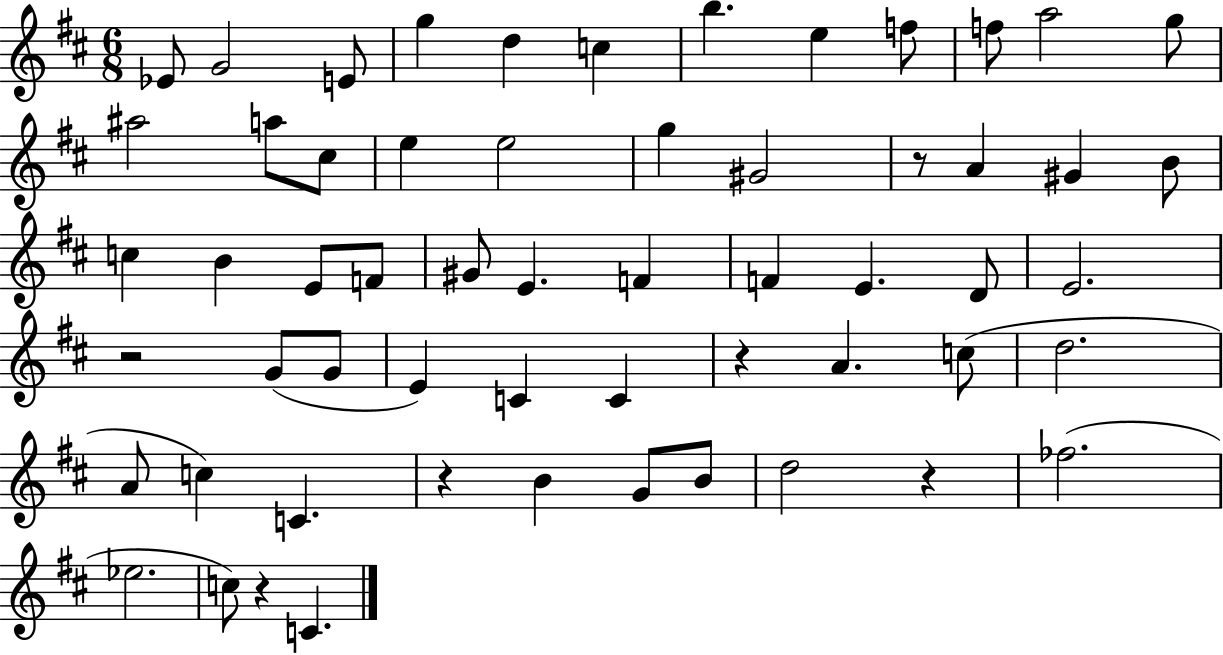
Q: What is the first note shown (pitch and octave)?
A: Eb4